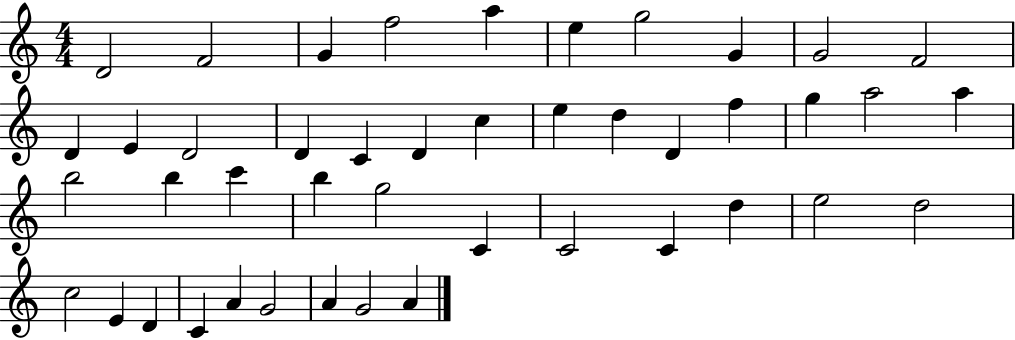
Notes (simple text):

D4/h F4/h G4/q F5/h A5/q E5/q G5/h G4/q G4/h F4/h D4/q E4/q D4/h D4/q C4/q D4/q C5/q E5/q D5/q D4/q F5/q G5/q A5/h A5/q B5/h B5/q C6/q B5/q G5/h C4/q C4/h C4/q D5/q E5/h D5/h C5/h E4/q D4/q C4/q A4/q G4/h A4/q G4/h A4/q